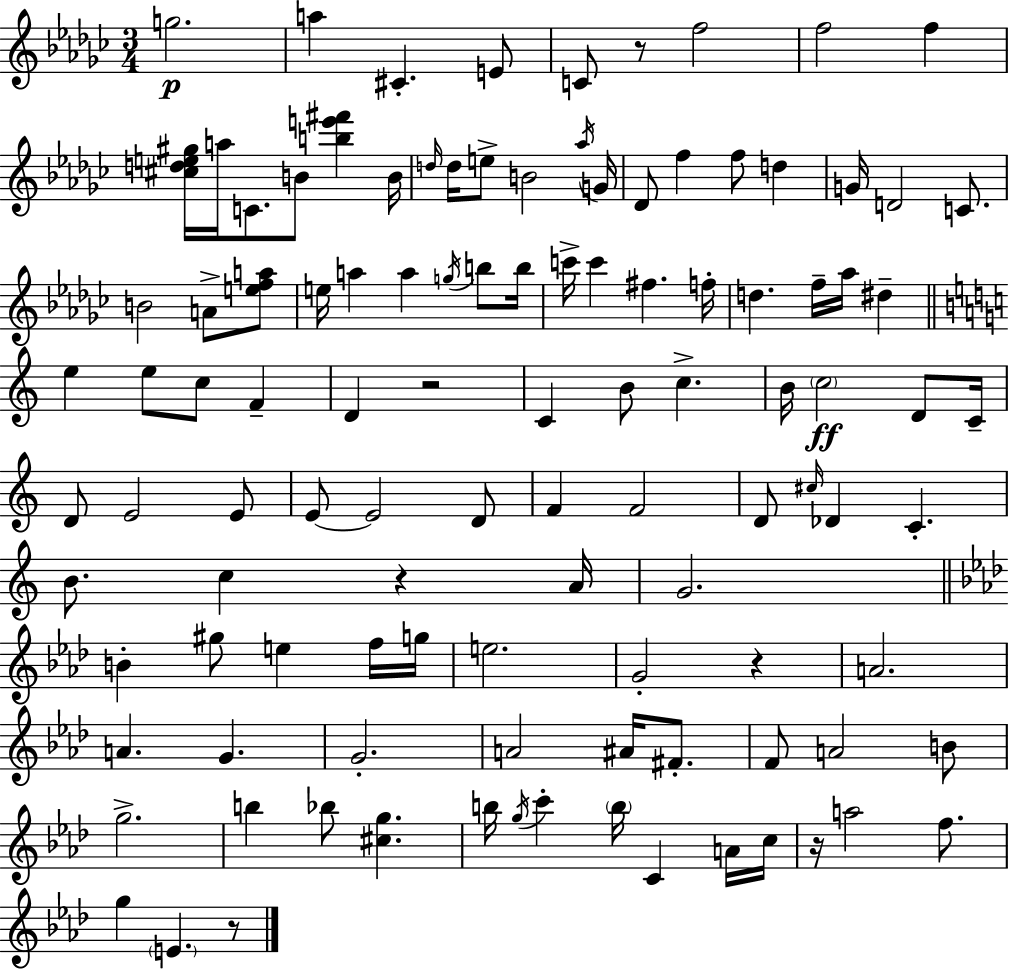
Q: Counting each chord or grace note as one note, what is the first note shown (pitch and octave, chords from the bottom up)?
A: G5